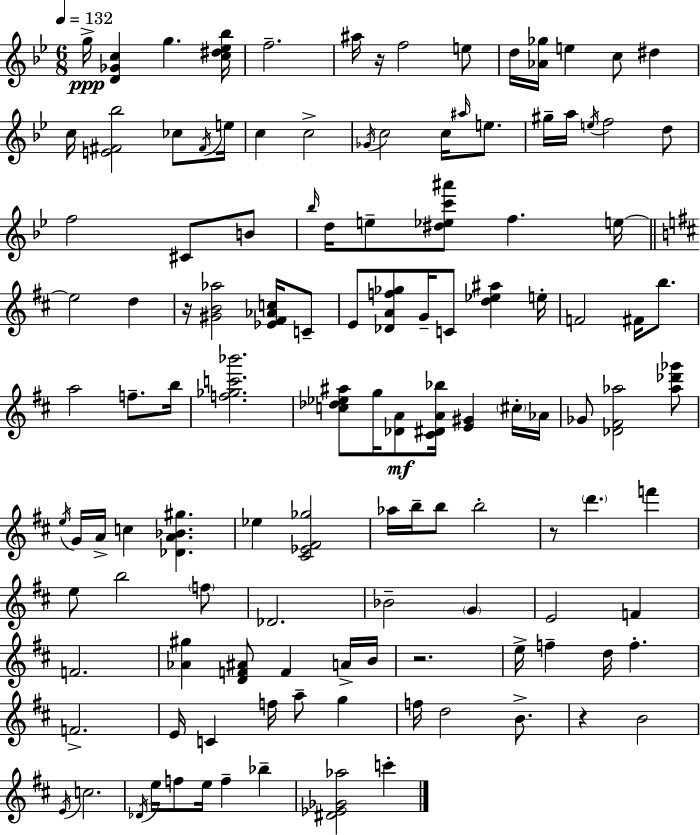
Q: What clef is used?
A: treble